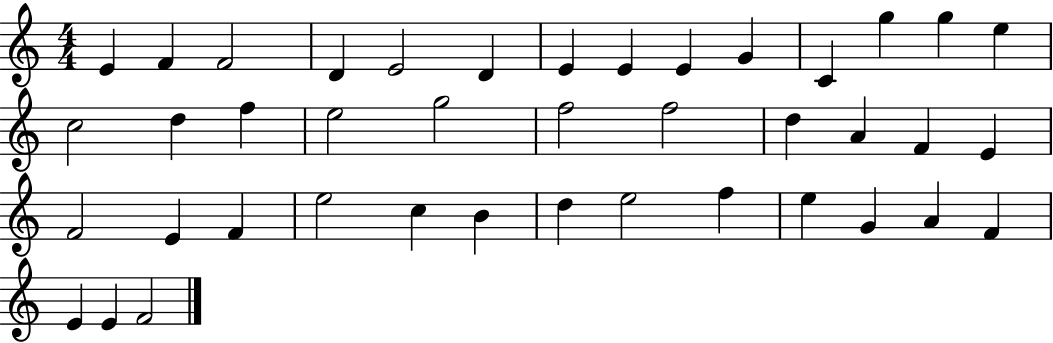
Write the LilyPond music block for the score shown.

{
  \clef treble
  \numericTimeSignature
  \time 4/4
  \key c \major
  e'4 f'4 f'2 | d'4 e'2 d'4 | e'4 e'4 e'4 g'4 | c'4 g''4 g''4 e''4 | \break c''2 d''4 f''4 | e''2 g''2 | f''2 f''2 | d''4 a'4 f'4 e'4 | \break f'2 e'4 f'4 | e''2 c''4 b'4 | d''4 e''2 f''4 | e''4 g'4 a'4 f'4 | \break e'4 e'4 f'2 | \bar "|."
}